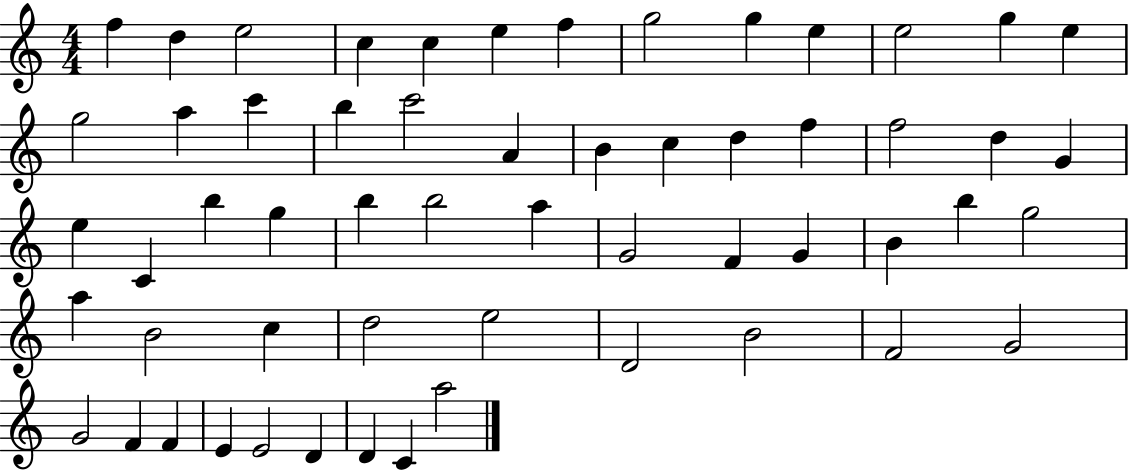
F5/q D5/q E5/h C5/q C5/q E5/q F5/q G5/h G5/q E5/q E5/h G5/q E5/q G5/h A5/q C6/q B5/q C6/h A4/q B4/q C5/q D5/q F5/q F5/h D5/q G4/q E5/q C4/q B5/q G5/q B5/q B5/h A5/q G4/h F4/q G4/q B4/q B5/q G5/h A5/q B4/h C5/q D5/h E5/h D4/h B4/h F4/h G4/h G4/h F4/q F4/q E4/q E4/h D4/q D4/q C4/q A5/h